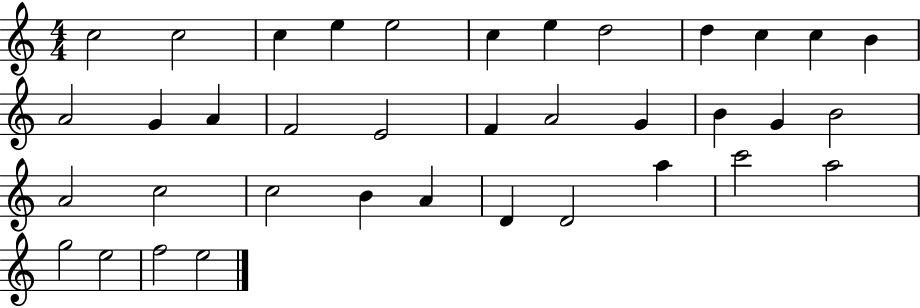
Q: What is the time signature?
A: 4/4